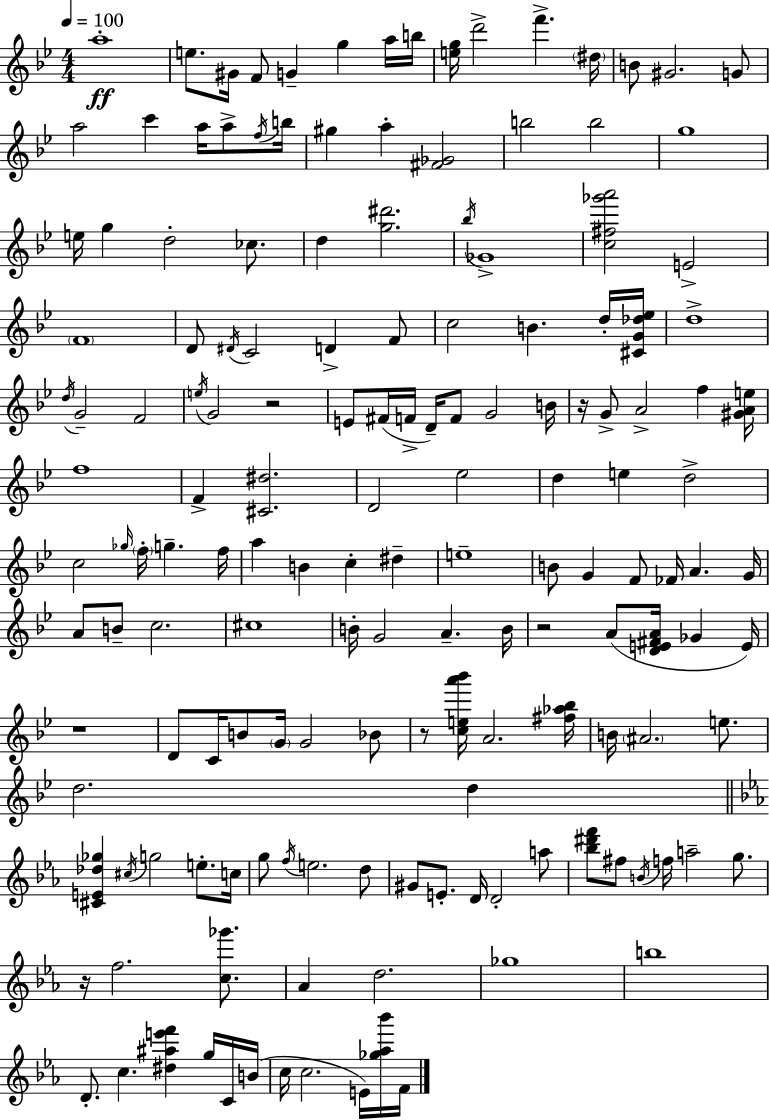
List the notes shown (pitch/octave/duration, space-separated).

A5/w E5/e. G#4/s F4/e G4/q G5/q A5/s B5/s [E5,G5]/s D6/h F6/q. D#5/s B4/e G#4/h. G4/e A5/h C6/q A5/s A5/e {F5/s} B5/s G#5/q A5/q [F#4,Gb4]/h B5/h B5/h G5/w E5/s G5/q D5/h Cb5/e. D5/q [G5,D#6]/h. {Bb5/s} Gb4/w [C5,F#5,Gb6,A6]/h E4/h F4/w D4/e {D#4/s} C4/h D4/q F4/e C5/h B4/q. D5/s [C#4,G4,Db5,Eb5]/s D5/w {D5/s} G4/h F4/h {E5/s} G4/h R/h E4/e F#4/s F4/s D4/s F4/e G4/h B4/s R/s G4/e A4/h F5/q [G#4,A4,E5]/s F5/w F4/q [C#4,D#5]/h. D4/h Eb5/h D5/q E5/q D5/h C5/h {Gb5/s} F5/s G5/q. F5/s A5/q B4/q C5/q D#5/q E5/w B4/e G4/q F4/e Fb4/s A4/q. G4/s A4/e B4/e C5/h. C#5/w B4/s G4/h A4/q. B4/s R/h A4/e [D4,E4,F#4,A4]/s Gb4/q E4/s R/w D4/e C4/s B4/e G4/s G4/h Bb4/e R/e [C5,E5,A6,Bb6]/s A4/h. [F#5,Ab5,Bb5]/s B4/s A#4/h. E5/e. D5/h. D5/q [C#4,E4,Db5,Gb5]/q {C#5/s} G5/h E5/e. C5/s G5/e {F5/s} E5/h. D5/e G#4/e E4/e. D4/s D4/h A5/e [Bb5,D#6,F6]/e F#5/e {B4/s} F5/s A5/h G5/e. R/s F5/h. [C5,Gb6]/e. Ab4/q D5/h. Gb5/w B5/w D4/e. C5/q. [D#5,A#5,E6,F6]/q G5/s C4/s B4/s C5/s C5/h. E4/s [Gb5,Ab5,Bb6]/s F4/s